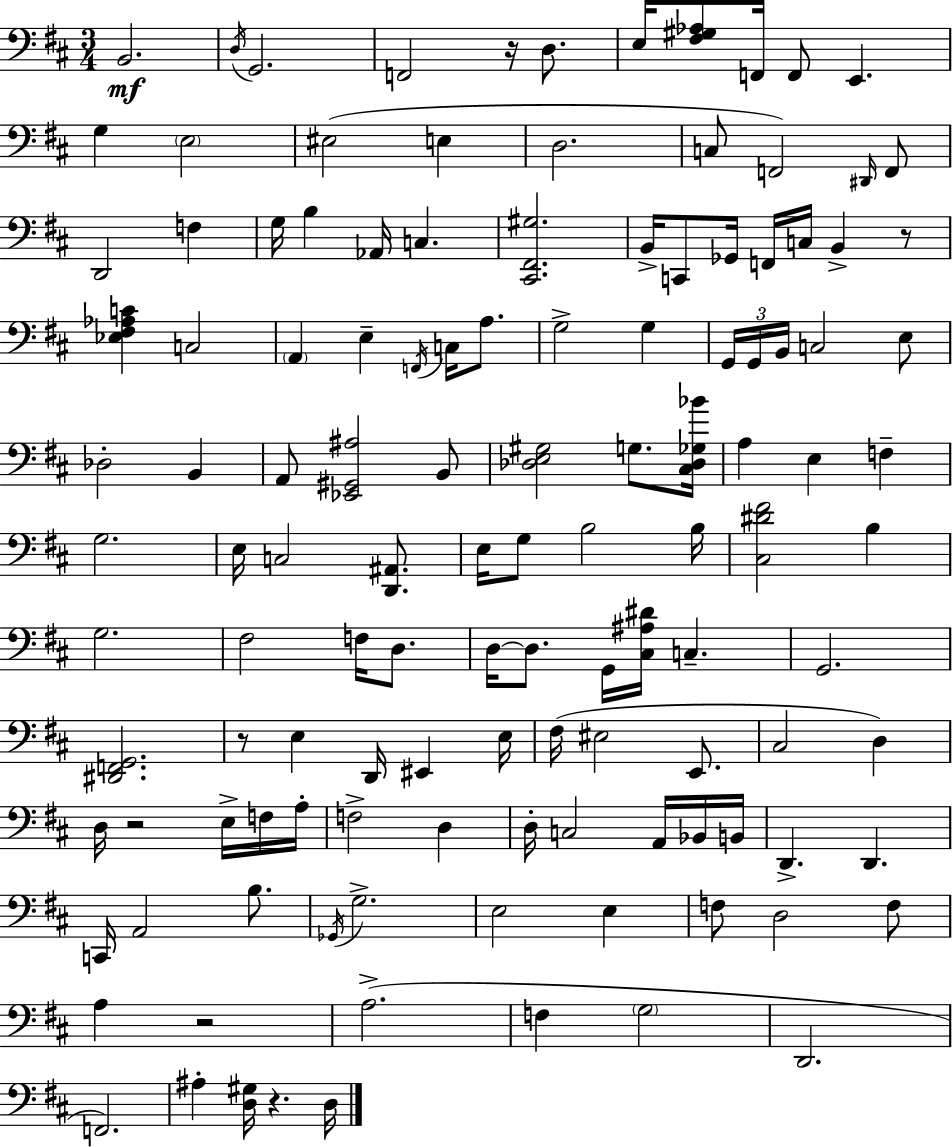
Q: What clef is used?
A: bass